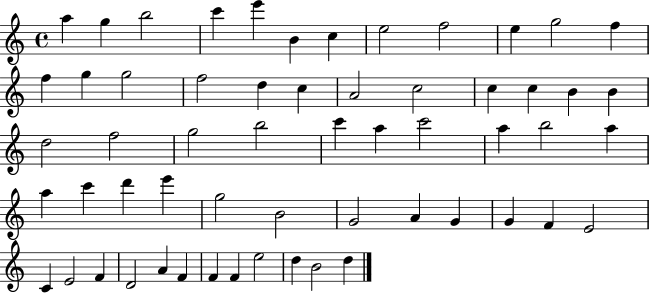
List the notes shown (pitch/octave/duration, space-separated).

A5/q G5/q B5/h C6/q E6/q B4/q C5/q E5/h F5/h E5/q G5/h F5/q F5/q G5/q G5/h F5/h D5/q C5/q A4/h C5/h C5/q C5/q B4/q B4/q D5/h F5/h G5/h B5/h C6/q A5/q C6/h A5/q B5/h A5/q A5/q C6/q D6/q E6/q G5/h B4/h G4/h A4/q G4/q G4/q F4/q E4/h C4/q E4/h F4/q D4/h A4/q F4/q F4/q F4/q E5/h D5/q B4/h D5/q